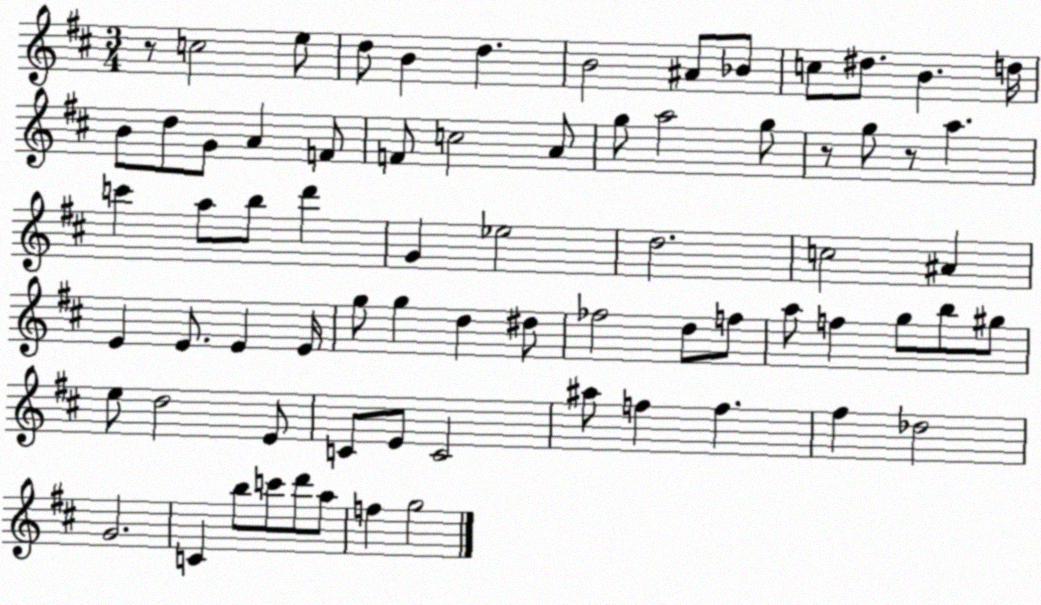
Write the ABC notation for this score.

X:1
T:
M:3/4
L:1/8
K:D
z =c4 e | d B2 d3 | B4 ^A _B | =c ^d3/2 B3 =d/2 |
B d G A2 =F | =F =c4 A | g a4 g | z g z a3 |
=c'2 a b d'2 | G2 _e4 | d6 | =c4 ^A2 |
E2 E3/2 E2 E/2 | g g2 d2 ^d | _f4 d =f | a =f2 g b ^g |
e d4 E | =C E =C4 | ^a =f2 =f3 | f2 _d4 |
G6 | =C2 b =c' d' a | =f2 g4 |]